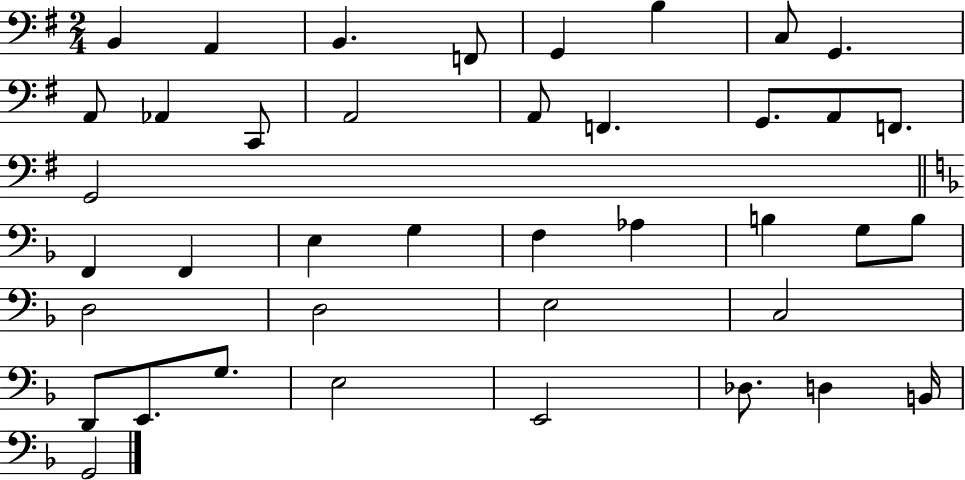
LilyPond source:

{
  \clef bass
  \numericTimeSignature
  \time 2/4
  \key g \major
  b,4 a,4 | b,4. f,8 | g,4 b4 | c8 g,4. | \break a,8 aes,4 c,8 | a,2 | a,8 f,4. | g,8. a,8 f,8. | \break g,2 | \bar "||" \break \key f \major f,4 f,4 | e4 g4 | f4 aes4 | b4 g8 b8 | \break d2 | d2 | e2 | c2 | \break d,8 e,8. g8. | e2 | e,2 | des8. d4 b,16 | \break g,2 | \bar "|."
}